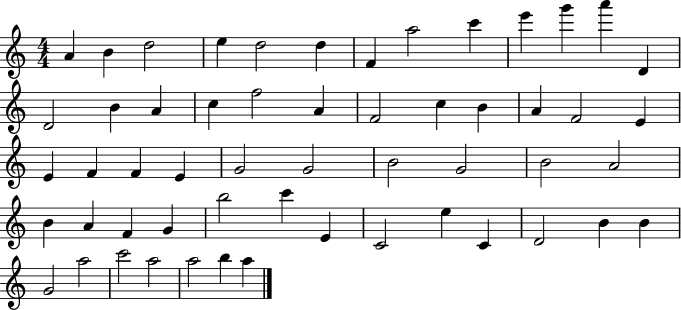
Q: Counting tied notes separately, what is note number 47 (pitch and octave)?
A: B4